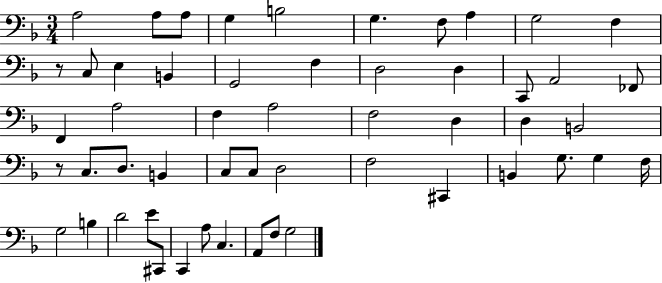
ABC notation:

X:1
T:
M:3/4
L:1/8
K:F clef=bass
A,4 A, A, | G,2 =B,4 | G,3 F, A,2 | G,4 F,2 |
z C, E,2 =B,,2 | G,,4 F,2 | D,4 D,2 | C,, A,,4 _F,, |
F,,2 A,4 | F,2 A,4 | F,4 D,2 | D,2 =B,,4 |
z C,3/2 D,3/2 =B,,2 | C, C, D,4 | F,4 ^C,,2 | =B,,2 G,3/2 G,2 F,/2 |
G,4 =B,2 | D4 E ^C,, | C,,2 A, C,3 | A,, F, G,4 |]